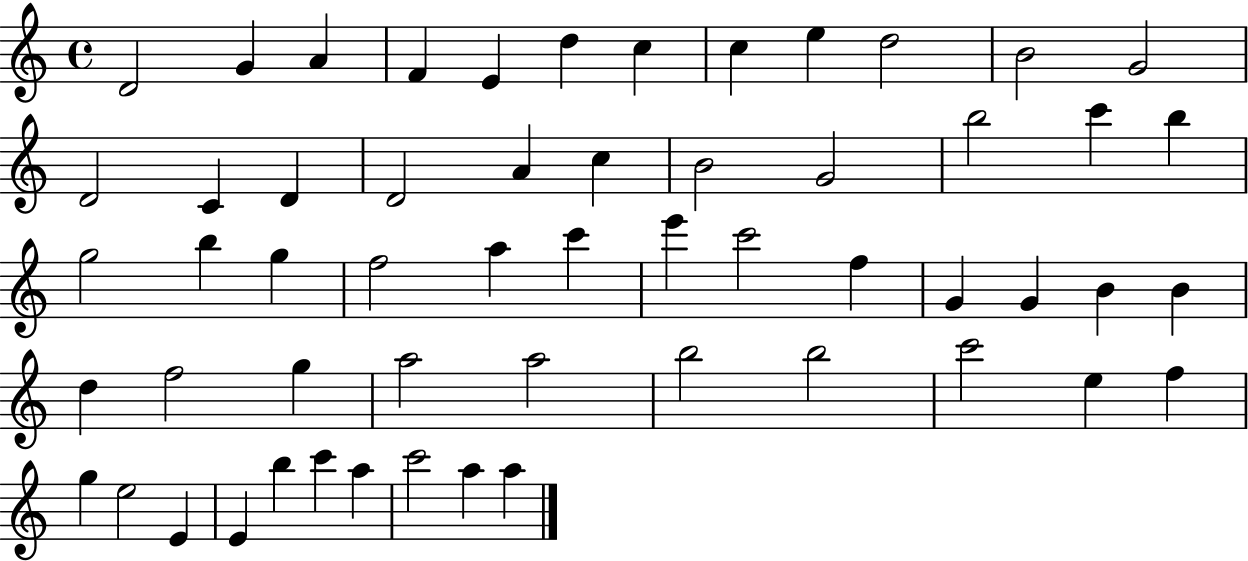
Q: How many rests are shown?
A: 0